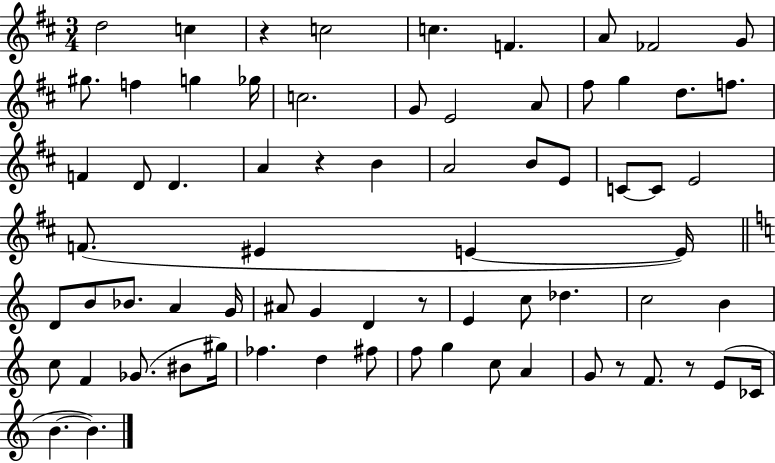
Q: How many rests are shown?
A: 5